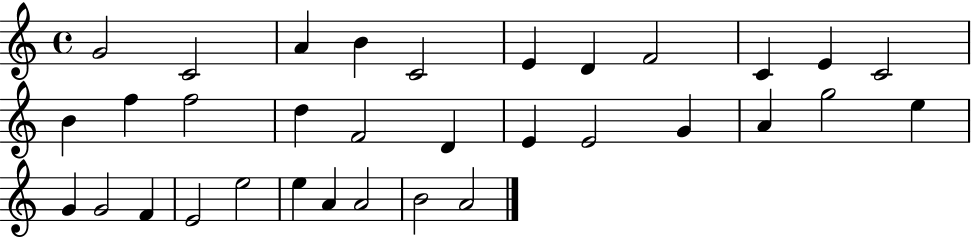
{
  \clef treble
  \time 4/4
  \defaultTimeSignature
  \key c \major
  g'2 c'2 | a'4 b'4 c'2 | e'4 d'4 f'2 | c'4 e'4 c'2 | \break b'4 f''4 f''2 | d''4 f'2 d'4 | e'4 e'2 g'4 | a'4 g''2 e''4 | \break g'4 g'2 f'4 | e'2 e''2 | e''4 a'4 a'2 | b'2 a'2 | \break \bar "|."
}